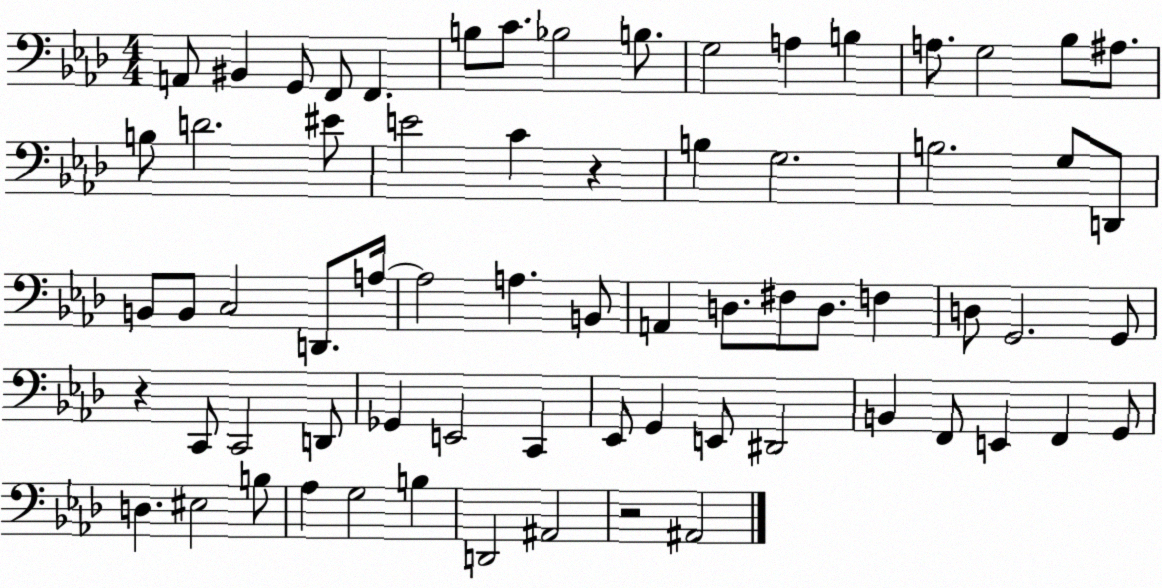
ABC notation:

X:1
T:
M:4/4
L:1/8
K:Ab clef=bass
=A,, ^B,,2 G,, F,, F,,3 | =B, C3/2 _B,4 =B,3/2 | G,4 =A,2 =B,2 | =A,3/2 G,4 B, ^A,3/2 |
=B, =D6 ^E | =E4 C2 z2 | =B,2 G,6 | =B,6 G, =D,, |
=B,, =B,, C,4 =D,,3/2 =A,/2- | =A,4 =A,3 =B,, | =A,,2 =D,3/2 ^F, =D,3/2 =F,2 | =D, G,,6 G,, |
z2 C,, C,,4 =D,, | _G,,2 =E,,4 C,,2 | E,, G,,2 =E,, ^D,,4 | =B,,2 F,, =E,,2 F,,2 G,, |
=D,3 ^E,4 =B, | A,2 G,4 =B,2 | =D,,4 ^A,,4 | z4 ^A,,4 |]